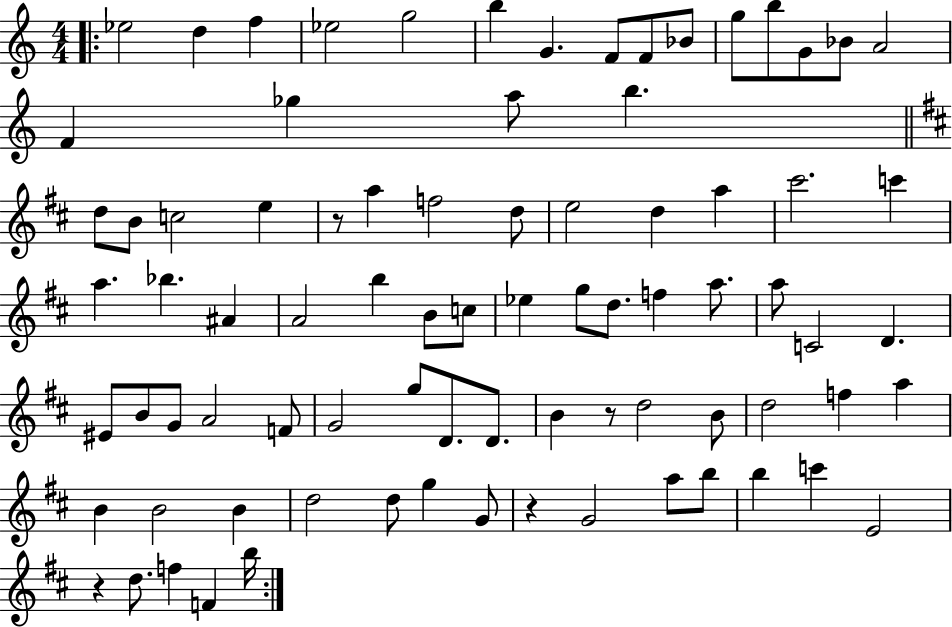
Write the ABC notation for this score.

X:1
T:
M:4/4
L:1/8
K:C
|: _e4 d2 f2 | _e4 g4 | b2 G3 F F _B | g b G _B A4 |
F2 _g2 a b3 ||
K:D
d B =c4 e2 | z a2 =f4 d | e4 d2 a2 | c'6 =c'2 |
a3 _b3 ^A2 | A4 b2 B =c | _e2 g d3/2 =f2 a3/2 | a =C4 D3 |
^E B G A4 =F | G4 g D3/2 D3/2 | B2 z d4 B | d4 =f2 a2 |
B2 B4 B2 | d4 d g2 G | z2 G4 a b | b2 =c'2 E4 |
z2 d3/2 =f2 =F2 b/2 :|